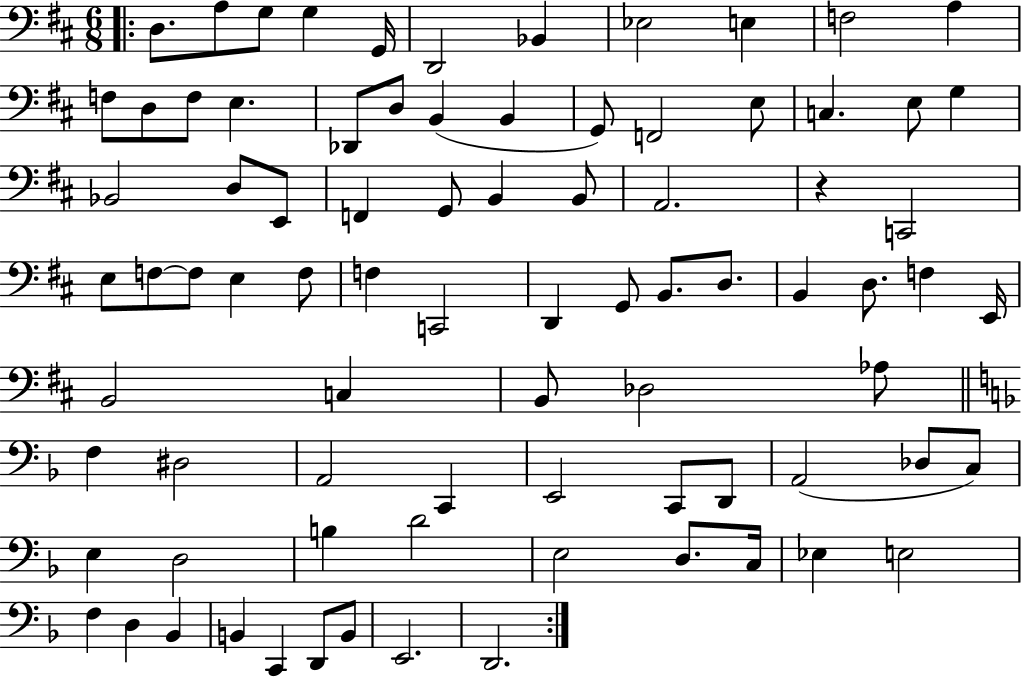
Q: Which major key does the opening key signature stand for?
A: D major